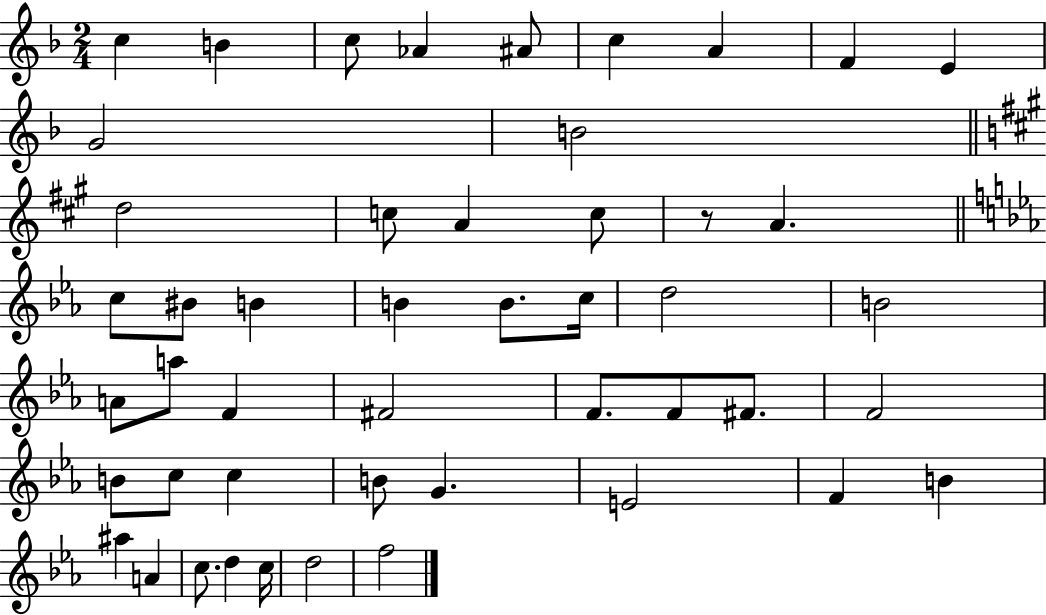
C5/q B4/q C5/e Ab4/q A#4/e C5/q A4/q F4/q E4/q G4/h B4/h D5/h C5/e A4/q C5/e R/e A4/q. C5/e B#4/e B4/q B4/q B4/e. C5/s D5/h B4/h A4/e A5/e F4/q F#4/h F4/e. F4/e F#4/e. F4/h B4/e C5/e C5/q B4/e G4/q. E4/h F4/q B4/q A#5/q A4/q C5/e. D5/q C5/s D5/h F5/h